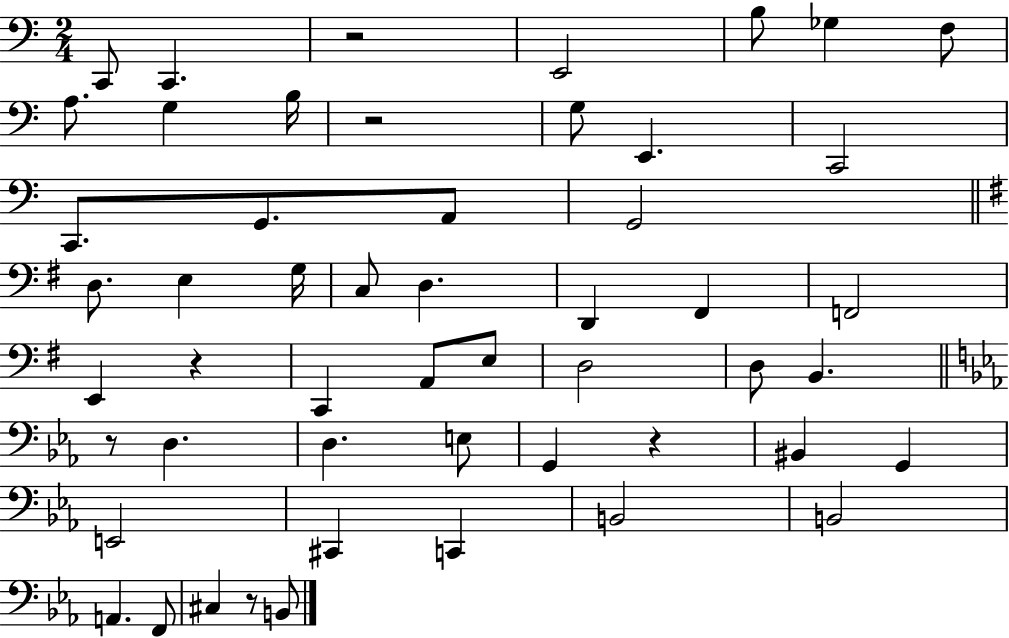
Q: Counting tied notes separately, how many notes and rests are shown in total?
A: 52